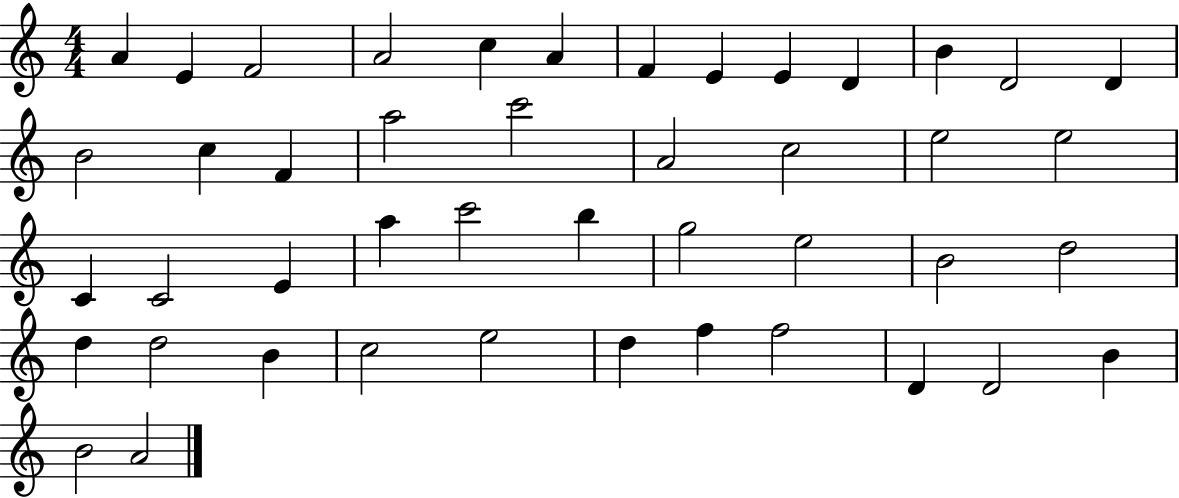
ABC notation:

X:1
T:
M:4/4
L:1/8
K:C
A2 E2 F4 | A4 c2 A2 | F2 E2 E2 D2 | B2 D4 D2 |
B4 c2 F2 | a4 c'4 | A4 c4 | e4 e4 |
C2 C4 E2 | a2 c'4 b2 | g4 e4 | B4 d4 |
d2 d4 B2 | c4 e4 | d2 f2 f4 | D2 D4 B2 |
B4 A4 |]